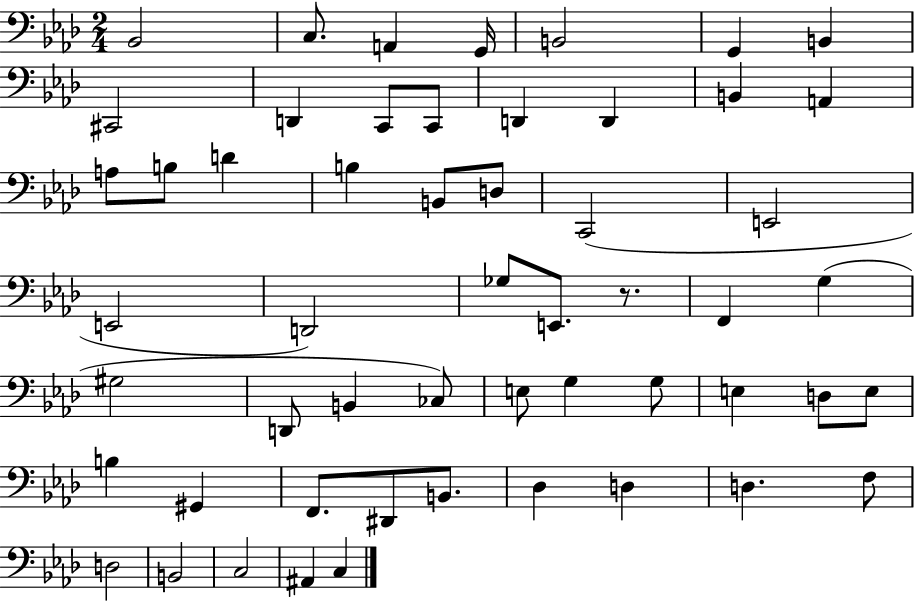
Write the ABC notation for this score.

X:1
T:
M:2/4
L:1/8
K:Ab clef=bass
B,,4 | C,3/2 =A,,2 G,,/2 | =B,,4 | G,,2 =B,,2 |
^C,,4 | =D,,2 C,, C,, | =D,,2 =D,,2 | =B,,2 =A,,2 |
=A, =B, =D2 | =B,2 =B,, =D, | (C,,4 | =E,,4 |
=E,,4 | =D,,4) | _G, =E,,3/2 z3/2 | F,,2 (G,2 |
^G,4 | =D,, =B,,2 _C,) | =E, G,2 G, | =E,2 =D, =E, |
=B,2 ^G,,2 | F,,3/2 ^D,, =B,,3/2 | D,2 =D,2 | =D,3 F, |
=D,4 | =B,,4 | C,4 | ^A,,2 C,2 |]